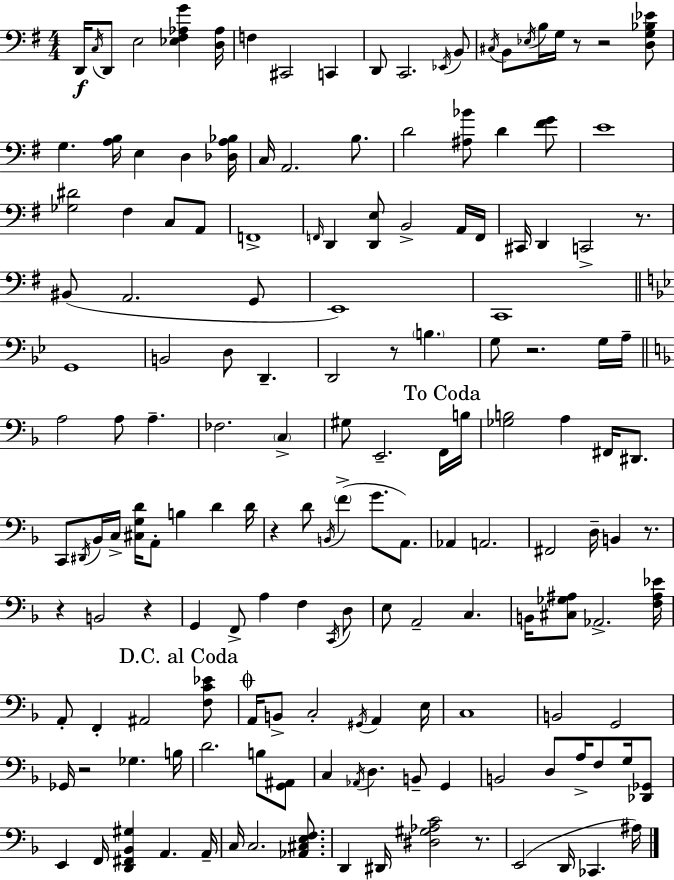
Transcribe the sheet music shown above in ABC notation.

X:1
T:
M:4/4
L:1/8
K:G clef=bass
!f!D,,/2 {/C,/2} D,, E,4 [_E,F,_A,G]2 [D,_A,]/2 | =F,2 ^C,,4 =C,,2 | D,, C,,6 {/_E,,/2} B,, | {/^C,/2} B,, {/_E,/2} B,/2 G,/2 z z4 [D,G,_B,_E] |
G,3 [A,B,]/2 E,2 D,2 [_D,A,_B,]/2 | C,/2 A,,6 B,3/2 | D4 [^A,_B] D2 [FG] | E8 |
[_G,^D]4 F,2 C, A,, | !accent!=F,,8 | {=F,,/2} D,,2 [D,,E,] !accent!B,,4 A,,/2 =F,,/2 | ^C,,/2 D,,2 !accent!=C,,4 z3/2 |
(^B,, A,,6 G,, | E,,8) | C,,8 ||
K:Gm clef=bass
G,,8 | =B,,4 D, !tenuto!D,,3 | D,,4 z =B,3 | G, z6 G,/2 !tenuto!A,/2 ||
K:F clef=bass
A,4 A, !tenuto!A,3 | _F,6 !accent!C,2 | ^G, !tenuto!E,,6 F,,/2 =B,/2 "^To Coda"| [_G,=B,]4 A,2 ^F,,/2 ^D,,3/2 |
C,, {/^D,,/2} B,,/2 !accent!C,/2 [^C,G,=D]/2 .A,, =B,2 =D2 =D/2 | z2 D {/=B,,/2} (!accent!F2 G3/2 A,,3/2) | _A,,2 =A,,6 | ^F,,4 !tenuto!D,/2 =B,,2 z3/2 |
z2 =B,,4 z2 | G,,2 !accent!F,, A,2 F,2 {/C,,/2} D, | E, !tenuto!A,,4 C,3 | =B,,/2 [^C,_G,^A,] !accent!_A,,6 [F,^A,_E]/2 |
.A,, .F,,2 ^A,,4 [F,C_E] "^D.C. al Coda"| !coda!A,,/2 !accent!=B,, .C,4 {/^G,,/2} A,,2 E,/2 | C,8 | =B,,4 G,,4 |
_G,,/2 z4 _G,3 =B,/2 | D6 =B, [G,,^A,,] | C,2 {/_A,,/2} D,3 !tenuto!=B,, G,,2 | =B,,4 D, !accent!A,/2 F, G,/2 [_D,,_G,,] |
E,,2 F,,/2 [D,,^F,,B,,^G,]2 A,,3 !tenuto!A,,/2 | C,/2 C,6 [_A,,^C,E,F,]3/2 | D,,2 ^D,,/2 [^D,^G,_A,C]4 z3/2 | (E,,4 D,,/2 _C,,3 ^A,/2) |]